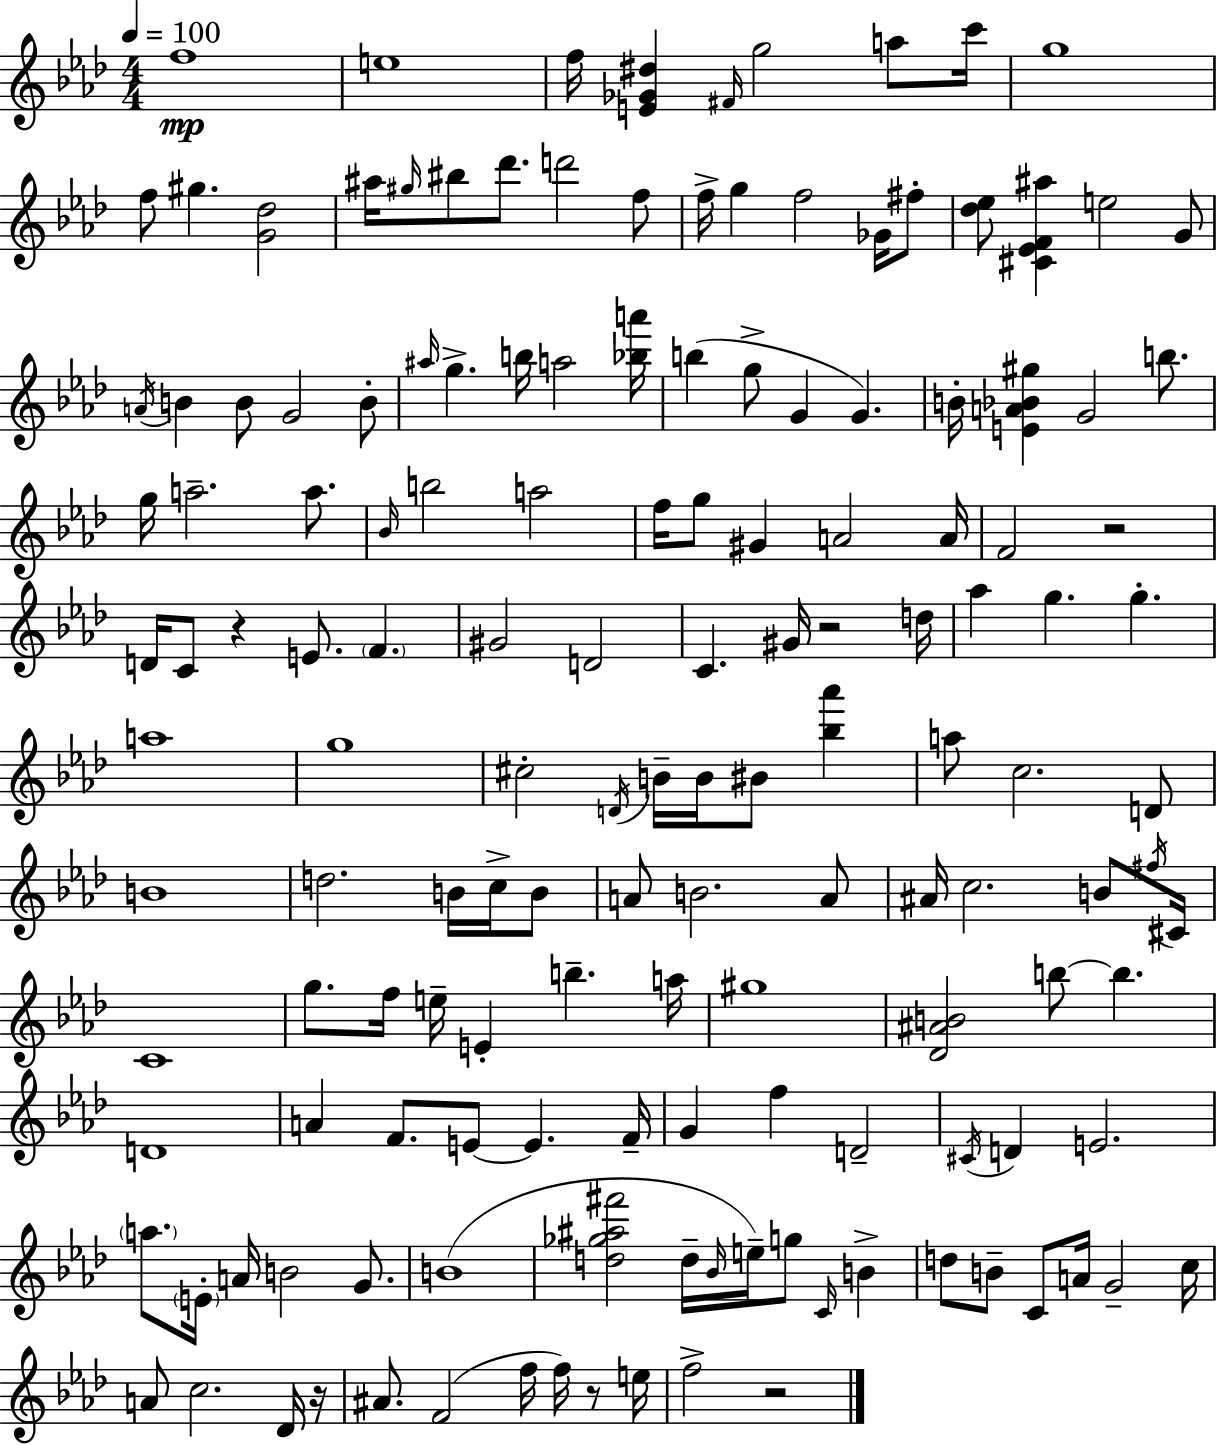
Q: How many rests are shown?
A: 6